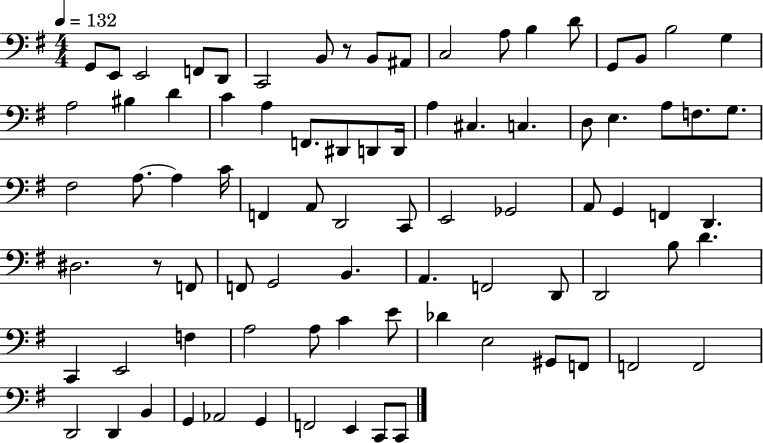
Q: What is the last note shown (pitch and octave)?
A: C2